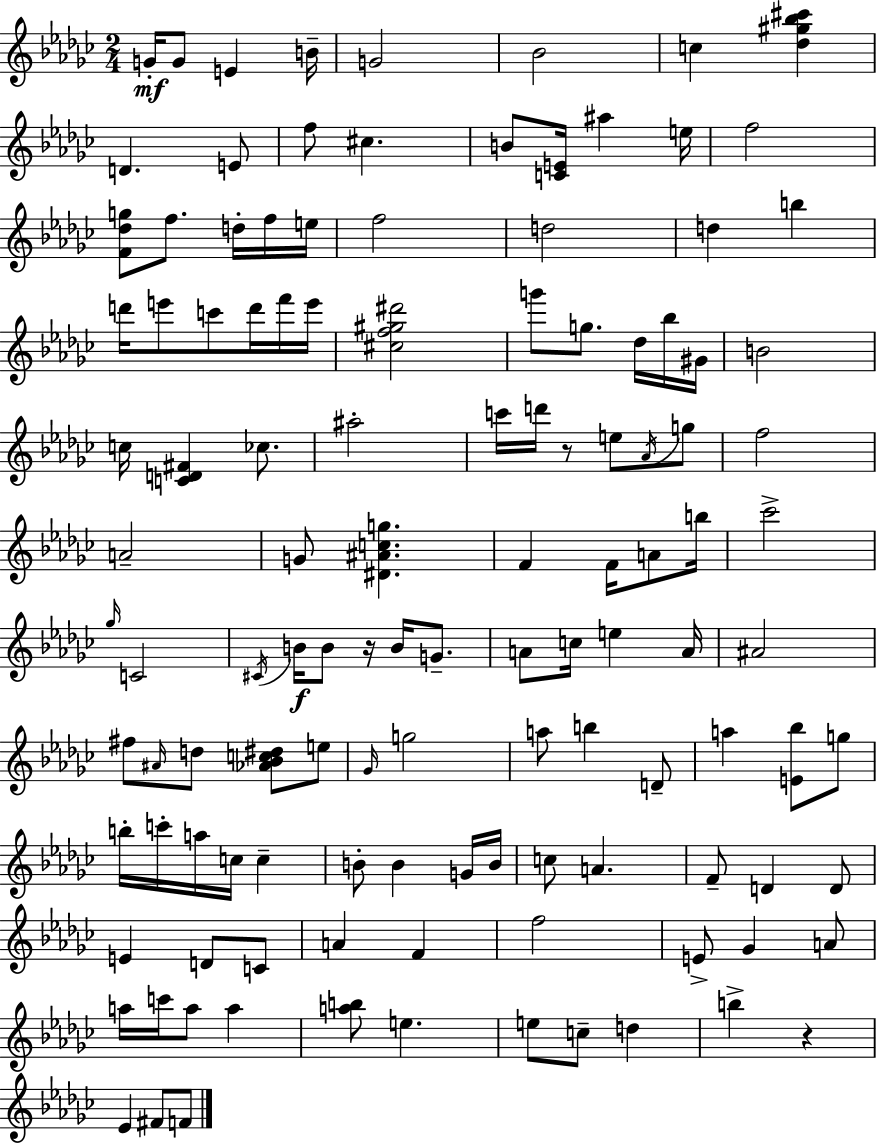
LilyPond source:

{
  \clef treble
  \numericTimeSignature
  \time 2/4
  \key ees \minor
  g'16-.\mf g'8 e'4 b'16-- | g'2 | bes'2 | c''4 <des'' gis'' bes'' cis'''>4 | \break d'4. e'8 | f''8 cis''4. | b'8 <c' e'>16 ais''4 e''16 | f''2 | \break <f' des'' g''>8 f''8. d''16-. f''16 e''16 | f''2 | d''2 | d''4 b''4 | \break d'''16 e'''8 c'''8 d'''16 f'''16 e'''16 | <cis'' f'' gis'' dis'''>2 | g'''8 g''8. des''16 bes''16 gis'16 | b'2 | \break c''16 <c' d' fis'>4 ces''8. | ais''2-. | c'''16 d'''16 r8 e''8 \acciaccatura { aes'16 } g''8 | f''2 | \break a'2-- | g'8 <dis' ais' c'' g''>4. | f'4 f'16 a'8 b''16 | ces'''2-> | \break \grace { ges''16 } c'2 | \acciaccatura { cis'16 }\f b'16 b'8 r16 b'16 g'8.-- | a'8 c''16 e''4 a'16 | ais'2 | \break fis''8 \grace { ais'16 } d''8 <aes' bes' c'' dis''>8 e''8 | \grace { ges'16 } g''2 | a''8 b''4 d'8-- | a''4 <e' bes''>8 g''8 | \break b''16-. c'''16-. a''16 c''16 c''4-- | b'8-. b'4 g'16 b'16 | c''8 a'4. | f'8-- d'4 d'8 | \break e'4 d'8 c'8 | a'4 f'4 | f''2 | e'8-> ges'4 a'8 | \break a''16 c'''16 a''8 a''4 | <a'' b''>8 e''4. | e''8 c''8-- d''4 | b''4-> r4 | \break ees'4 fis'8 f'8 | \bar "|."
}